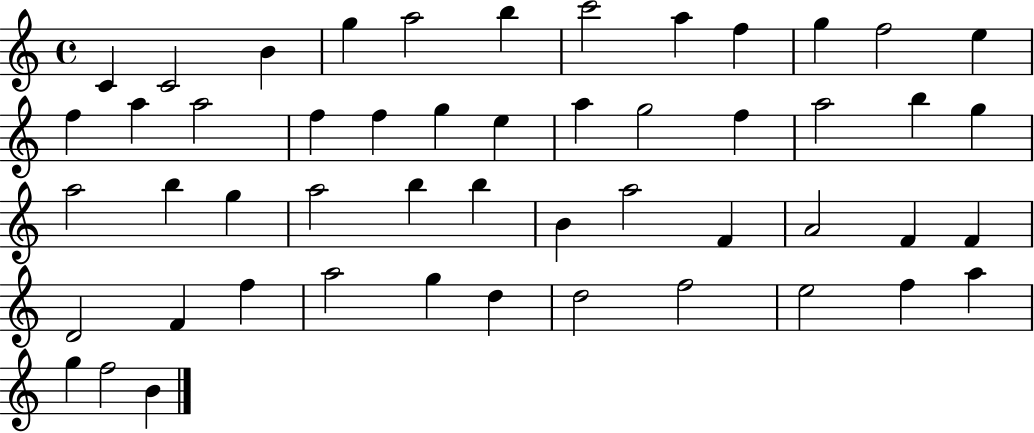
C4/q C4/h B4/q G5/q A5/h B5/q C6/h A5/q F5/q G5/q F5/h E5/q F5/q A5/q A5/h F5/q F5/q G5/q E5/q A5/q G5/h F5/q A5/h B5/q G5/q A5/h B5/q G5/q A5/h B5/q B5/q B4/q A5/h F4/q A4/h F4/q F4/q D4/h F4/q F5/q A5/h G5/q D5/q D5/h F5/h E5/h F5/q A5/q G5/q F5/h B4/q